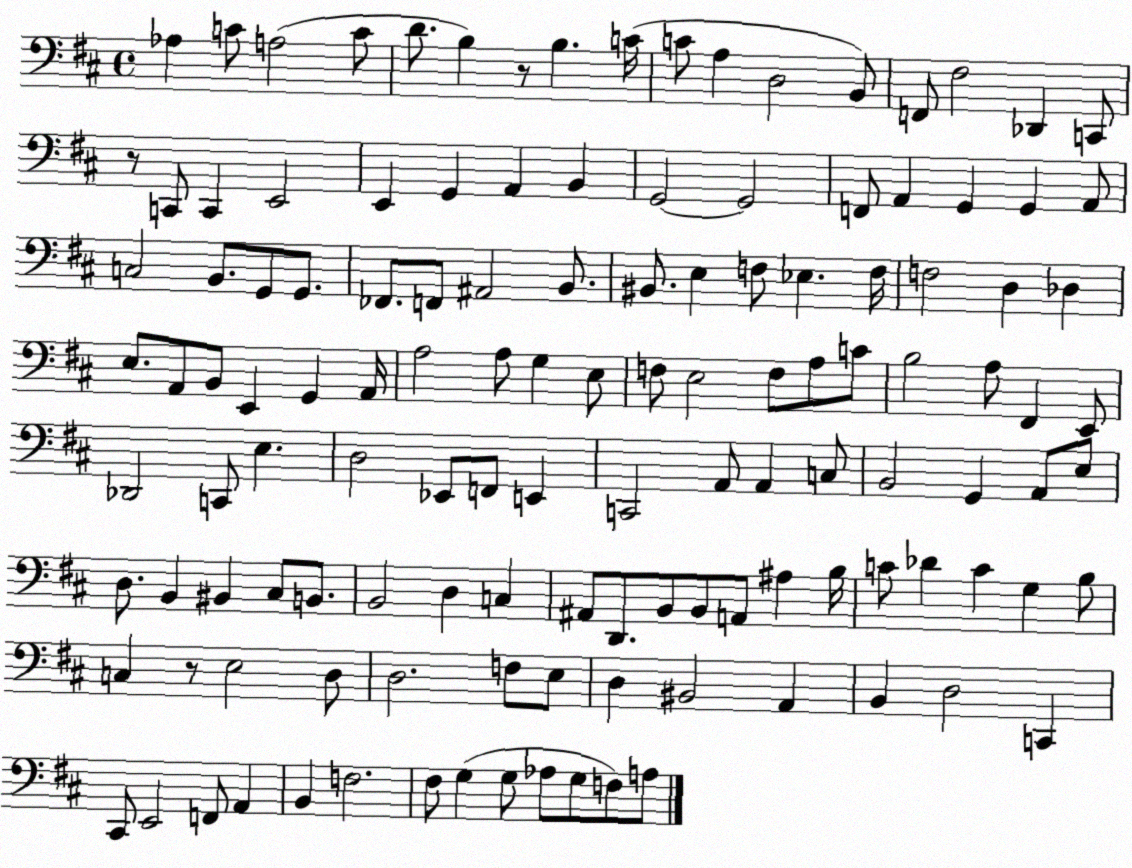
X:1
T:
M:C
L:1/8
K:D clef=bass
_A,2 =C (=A,4 =C | D3/2 B,2) z B,3 (=C/2 | =C A,2 D,4 B,,) | =F,, ^F,4 _D,,2 =C,, |
z =C,, =C,,2 E,,4 | E,,2 G,,2 A,,2 B,,2 | G,,4- G,,4 | =F,, A,,2 G,,2 G,,2 A,, |
=C,4 B,,3/2 G,, G,,3/2 | _F,,3/2 =F,, ^A,,4 B,,3/2 | ^B,,3/2 E,2 =F, _E,3 =F,/2 | =F,4 D,2 _D,2 |
E,3/2 A,, B,, E,,2 G,,2 A,,/2 | A,4 A, G,2 E, | =F, E,4 =F, A, =C | B,4 A, F,,2 E,, |
_D,,4 =C,, E,3 | D,4 _E,, =F,, =E,,2 | =C,,4 A,, A,,2 =C, | B,,4 G,,2 A,, E, |
D,3/2 B,,2 ^B,,2 C, =B,,3/2 | B,,4 D,2 =C,2 | ^A,, D,,3/2 B,, B,, =A,, ^A,2 B,/2 | =C _D2 =C2 G,2 B, |
=C,2 z E,4 D, | D,6 =F, E, | D,2 ^B,,4 A,,2 | B,,2 D,4 =C,,2 |
C,, E,,4 =F,, A,,2 | B,,2 =F,6 | F, (G,2 G, _A, G, =F,) =A, |]